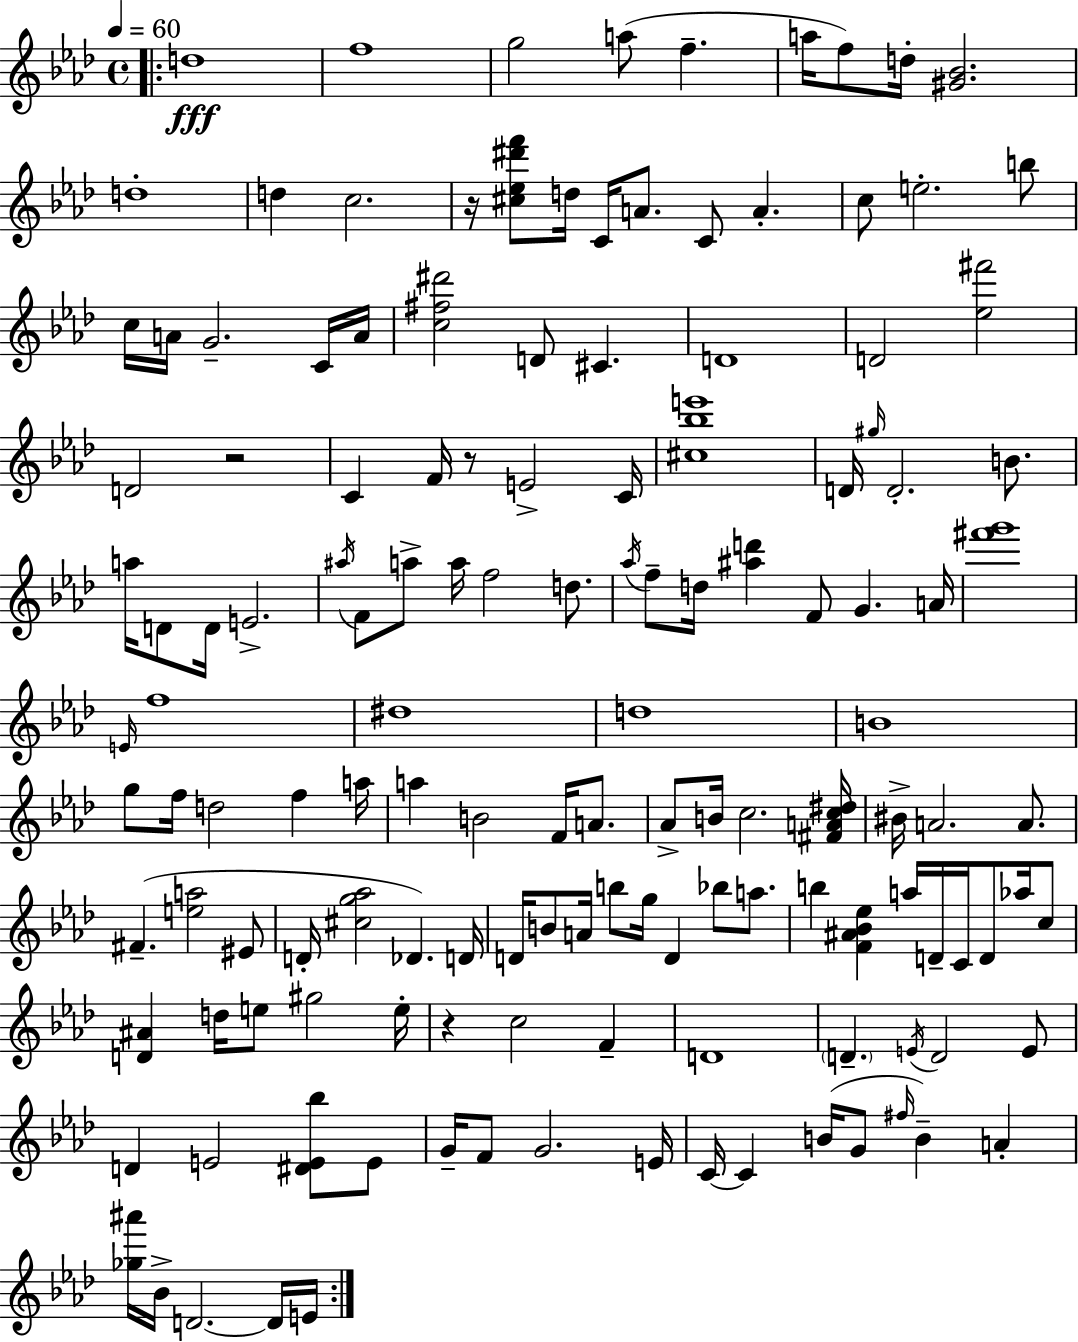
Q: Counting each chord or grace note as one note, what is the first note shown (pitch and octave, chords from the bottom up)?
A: D5